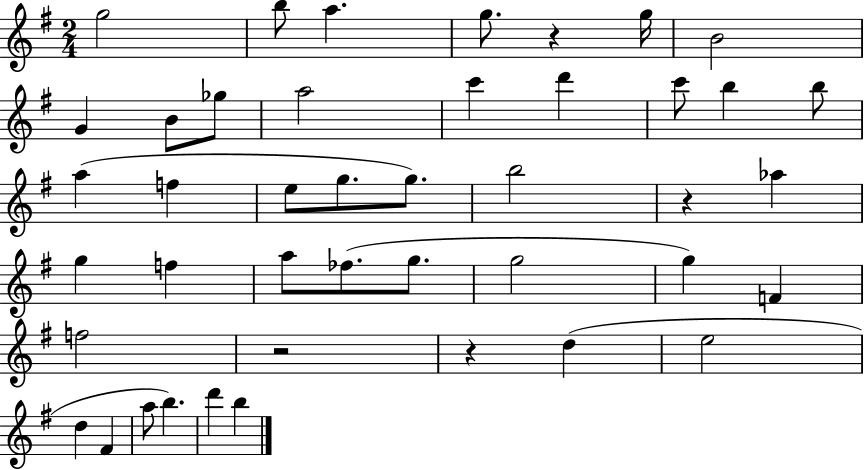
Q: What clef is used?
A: treble